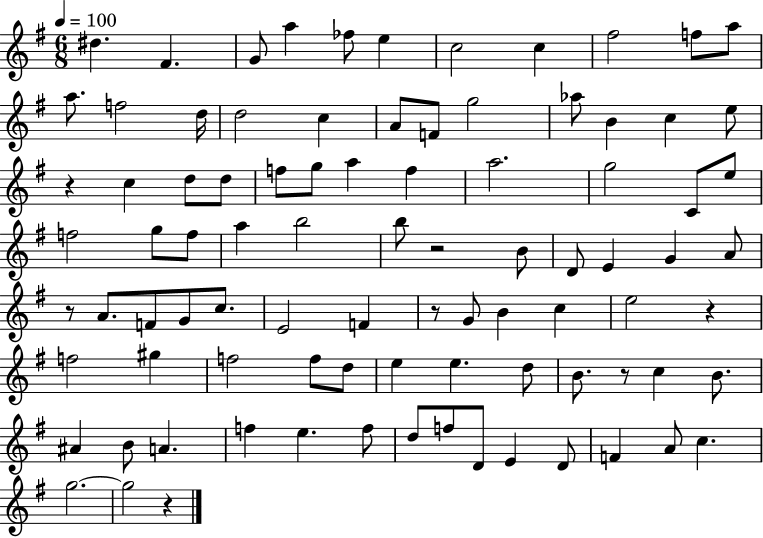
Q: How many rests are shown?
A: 7